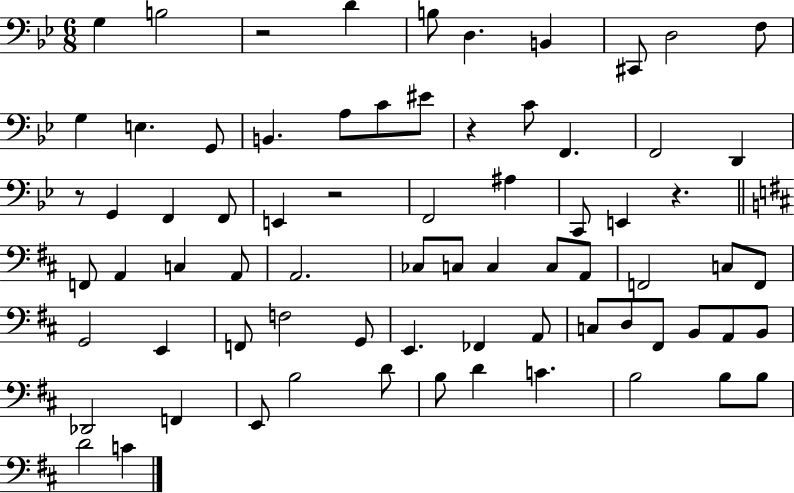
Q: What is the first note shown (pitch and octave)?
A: G3